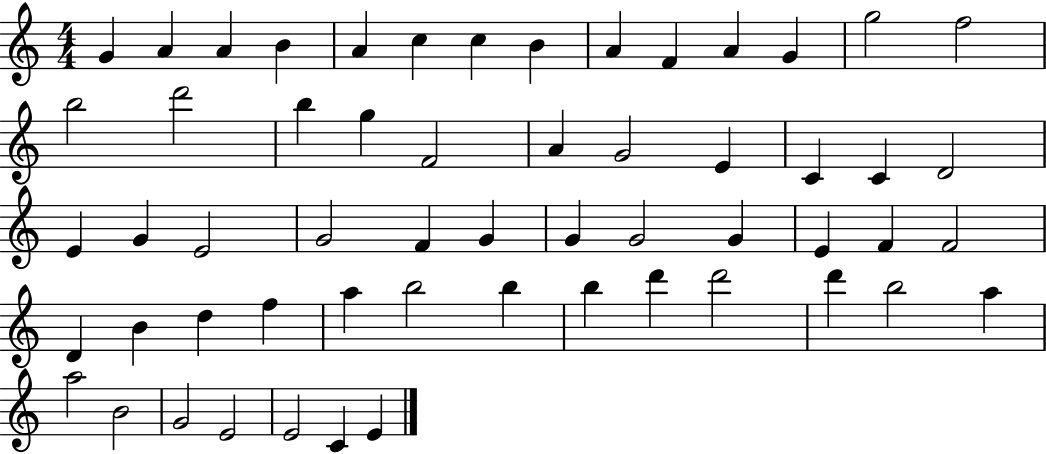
X:1
T:
M:4/4
L:1/8
K:C
G2 A2 A2 B2 | A2 c2 c2 B2 | A2 F2 A2 G2 | g4 f4 |
b4 d'4 | b2 g2 F4 | A2 G4 E2 | C2 C2 D4 |
E2 G2 E4 | G4 F2 G2 | G2 G4 G2 | E2 F2 F4 |
D2 B2 d2 f2 | a2 b4 b2 | b2 d'2 d'4 | d'2 b4 a2 |
a4 B4 | G4 E4 | E4 C2 E2 |]